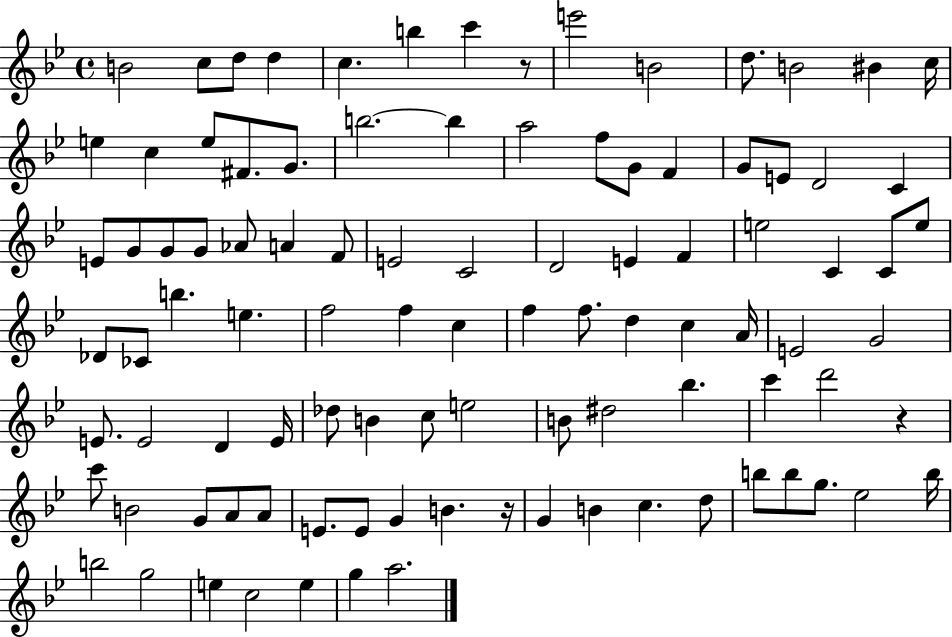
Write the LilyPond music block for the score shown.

{
  \clef treble
  \time 4/4
  \defaultTimeSignature
  \key bes \major
  b'2 c''8 d''8 d''4 | c''4. b''4 c'''4 r8 | e'''2 b'2 | d''8. b'2 bis'4 c''16 | \break e''4 c''4 e''8 fis'8. g'8. | b''2.~ b''4 | a''2 f''8 g'8 f'4 | g'8 e'8 d'2 c'4 | \break e'8 g'8 g'8 g'8 aes'8 a'4 f'8 | e'2 c'2 | d'2 e'4 f'4 | e''2 c'4 c'8 e''8 | \break des'8 ces'8 b''4. e''4. | f''2 f''4 c''4 | f''4 f''8. d''4 c''4 a'16 | e'2 g'2 | \break e'8. e'2 d'4 e'16 | des''8 b'4 c''8 e''2 | b'8 dis''2 bes''4. | c'''4 d'''2 r4 | \break c'''8 b'2 g'8 a'8 a'8 | e'8. e'8 g'4 b'4. r16 | g'4 b'4 c''4. d''8 | b''8 b''8 g''8. ees''2 b''16 | \break b''2 g''2 | e''4 c''2 e''4 | g''4 a''2. | \bar "|."
}